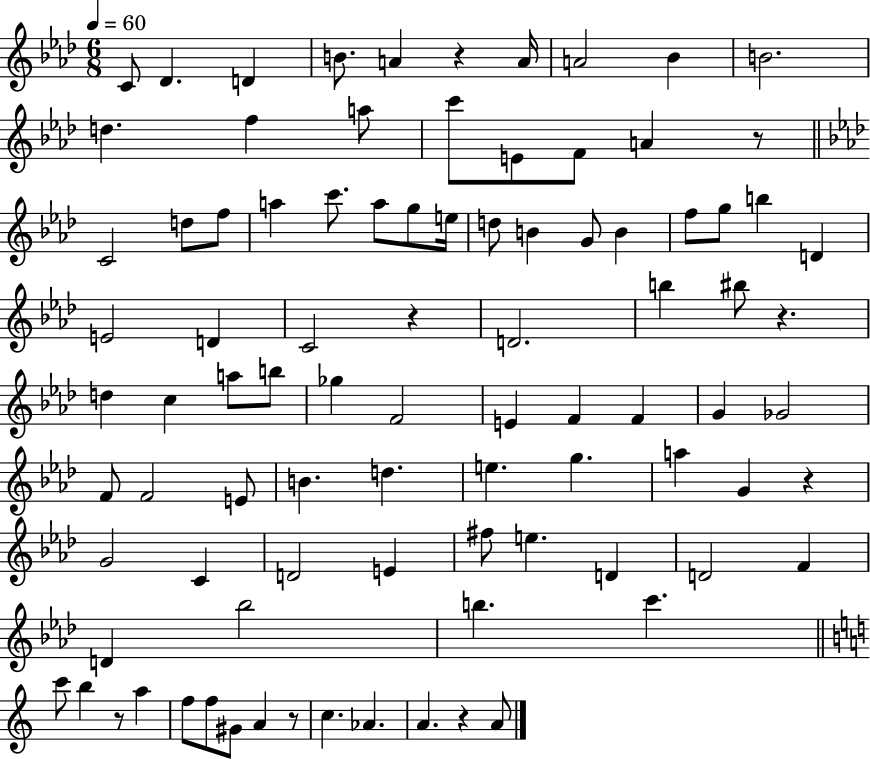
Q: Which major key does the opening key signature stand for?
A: Ab major